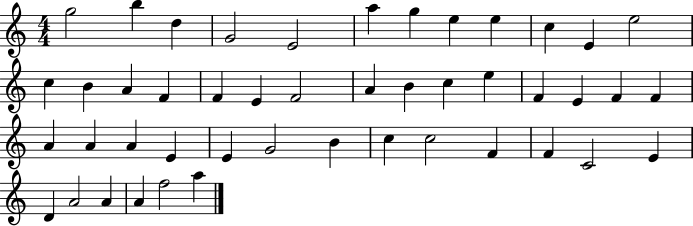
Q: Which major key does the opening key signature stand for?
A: C major